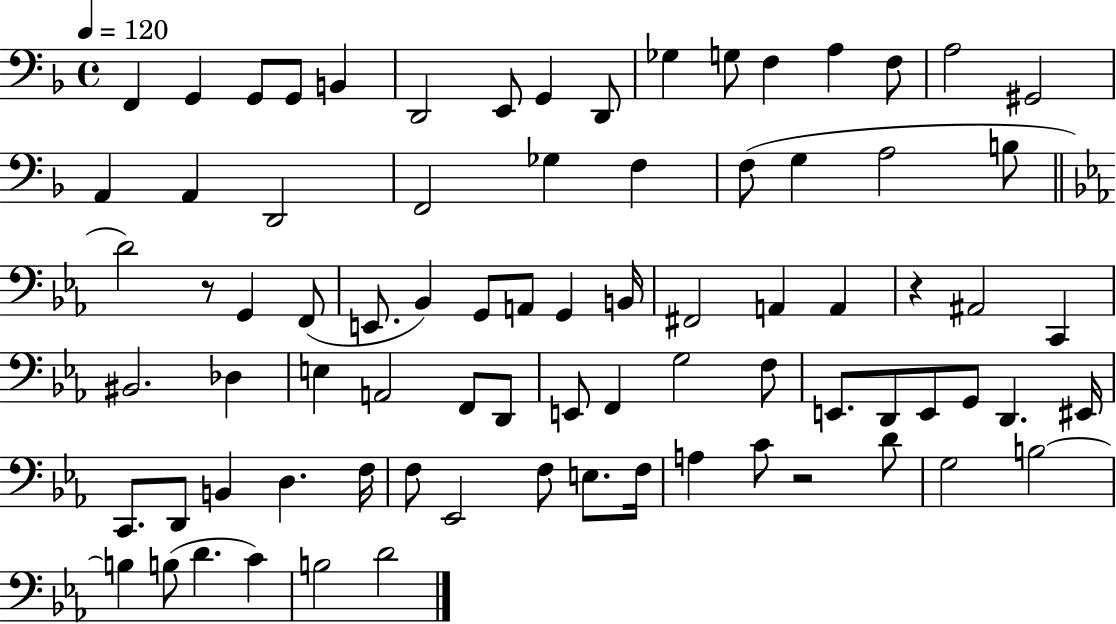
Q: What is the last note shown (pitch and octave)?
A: D4